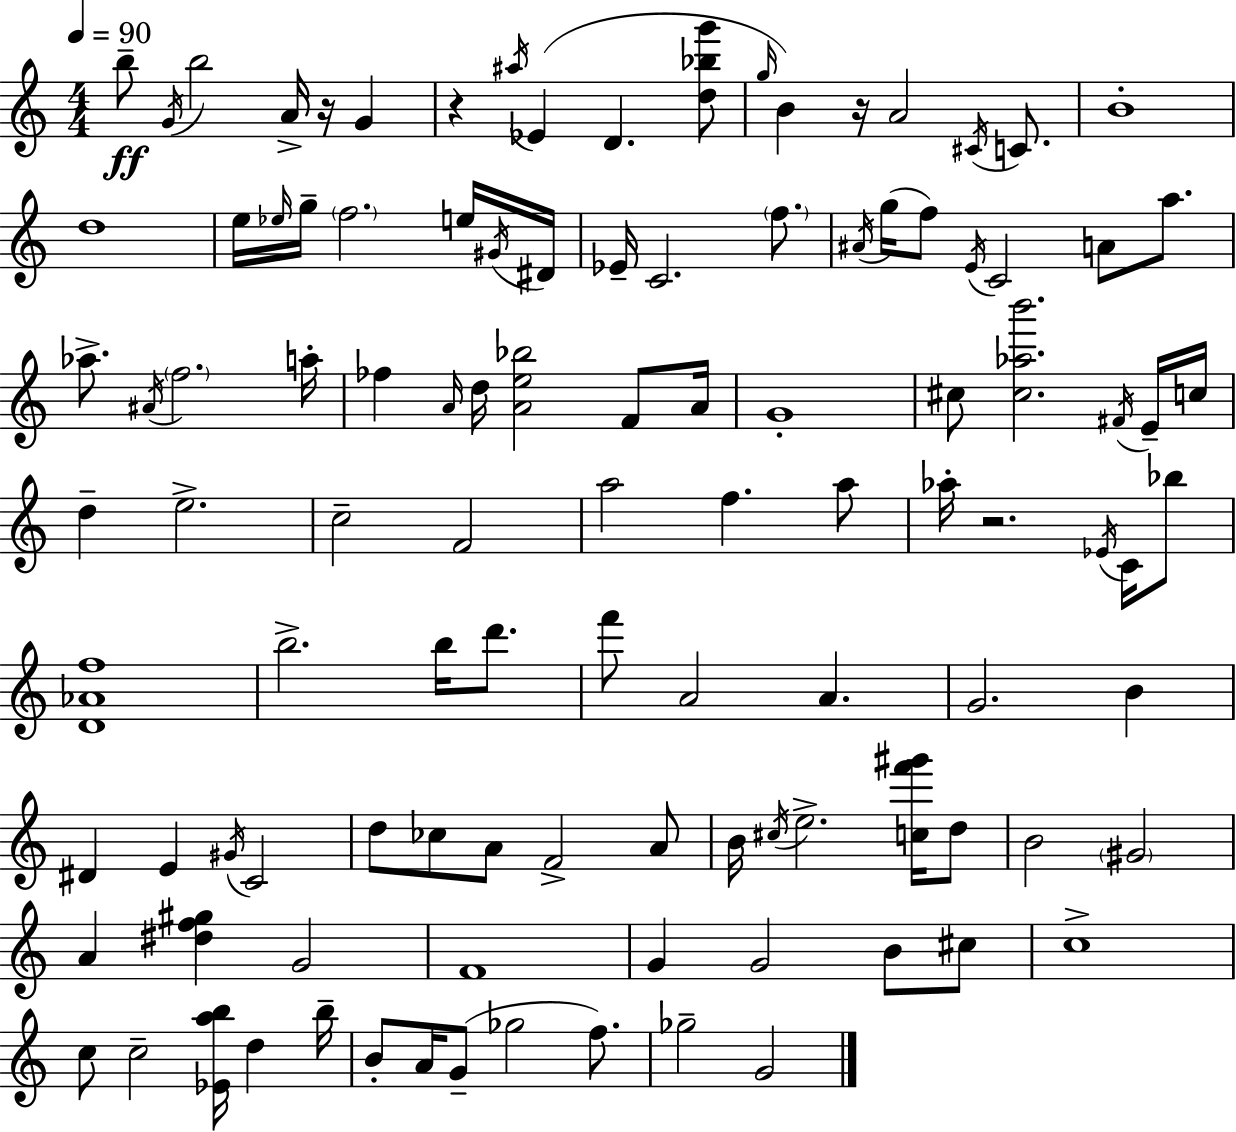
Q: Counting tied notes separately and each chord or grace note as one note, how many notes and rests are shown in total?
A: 110